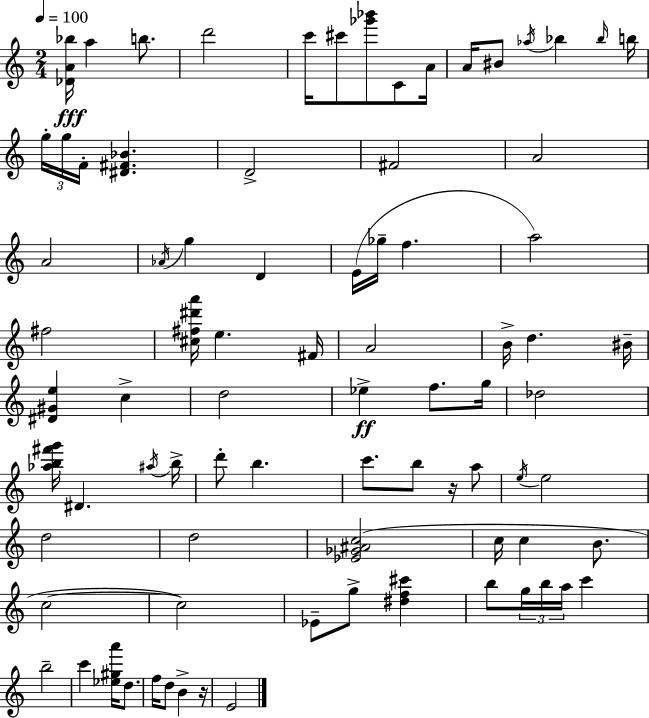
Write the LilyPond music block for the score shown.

{
  \clef treble
  \numericTimeSignature
  \time 2/4
  \key c \major
  \tempo 4 = 100
  <des' a' bes''>16\fff a''4 b''8. | d'''2 | c'''16 cis'''8 <ges''' bes'''>8 c'8 a'16 | a'16 bis'8 \acciaccatura { aes''16 } bes''4 \grace { bes''16 } b''16 | \break \tuplet 3/2 { g''16-. g''16 f'16-. } <dis' fis' bes'>4. | d'2-> | fis'2 | a'2 | \break a'2 | \acciaccatura { aes'16 } g''4 d'4 | e'16( ges''16-- f''4. | a''2) | \break fis''2 | <cis'' fis'' dis''' a'''>16 e''4. fis'16 | a'2 | b'16-> d''4. bis'16-- | \break <dis' gis' e''>4 c''4-> | d''2 | ees''4->\ff f''8. g''16 | des''2 | \break <aes'' b'' fis''' g'''>16 dis'4. \acciaccatura { ais''16 } b''16-> | d'''8-. b''4. | c'''8. b''8 r16 a''8 | \acciaccatura { e''16 } e''2 | \break d''2 | d''2 | <ees' ges' ais' c''>2( | c''16 c''4 b'8. | \break c''2~ | c''2) | ees'8-- g''8-> <dis'' f'' cis'''>4 | b''8 \tuplet 3/2 { g''16 b''16 a''16 } c'''4 | \break b''2-- | c'''4 <ees'' gis'' a'''>16 d''8. | f''16 d''8 b'4-> r16 | e'2 | \break \bar "|."
}